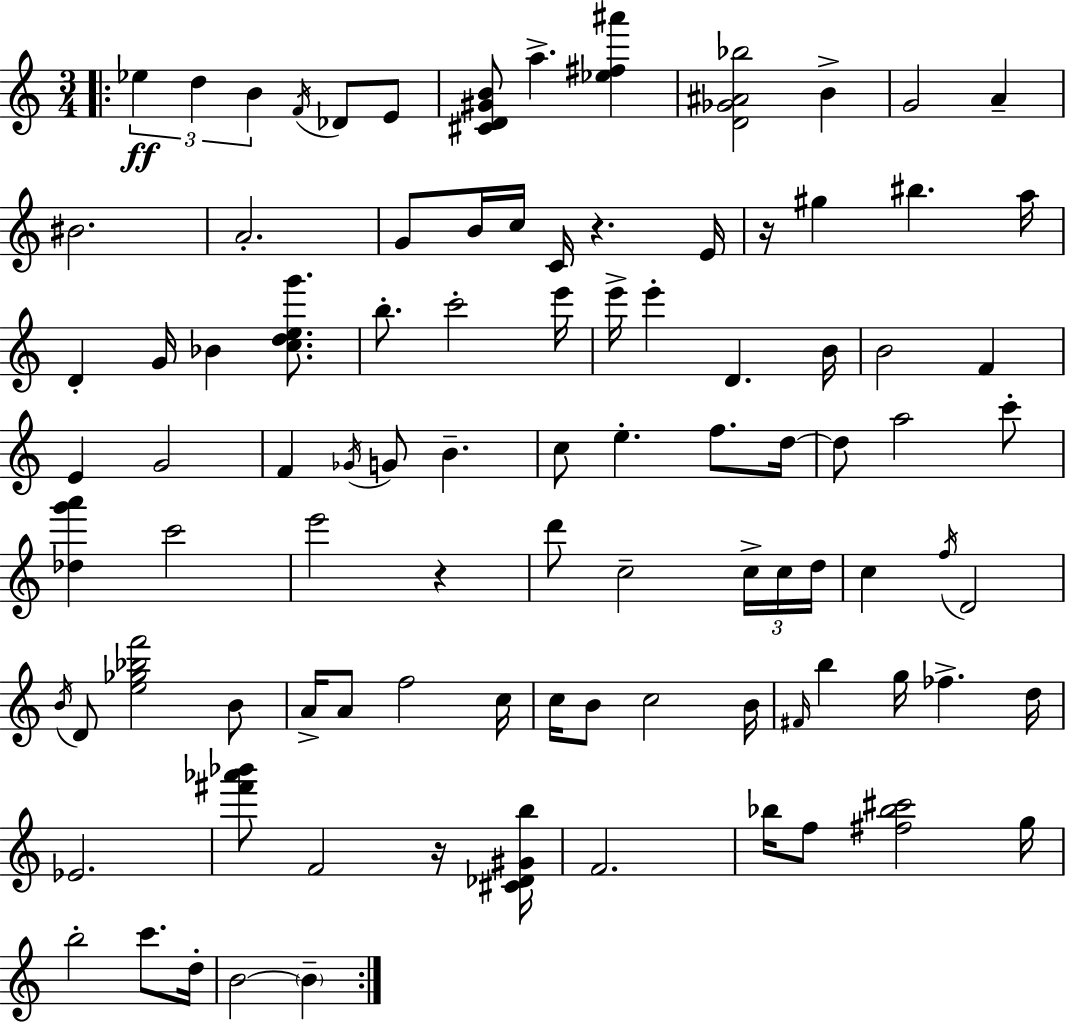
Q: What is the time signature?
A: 3/4